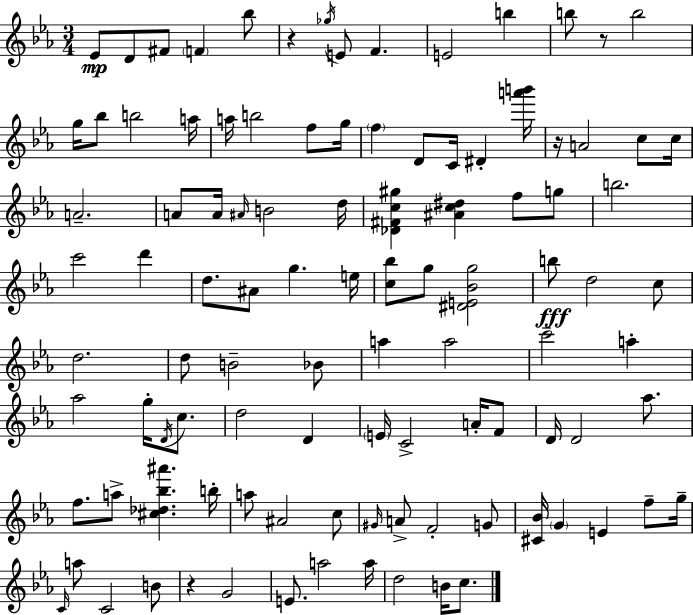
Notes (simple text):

Eb4/e D4/e F#4/e F4/q Bb5/e R/q {Gb5/s} E4/e F4/q. E4/h B5/q B5/e R/e B5/h G5/s Bb5/e B5/h A5/s A5/s B5/h F5/e G5/s F5/q D4/e C4/s D#4/q [A6,B6]/s R/s A4/h C5/e C5/s A4/h. A4/e A4/s {A#4/s} B4/h D5/s [Db4,F#4,C5,G#5]/q [A#4,C5,D#5]/q F5/e G5/e B5/h. C6/h D6/q D5/e. A#4/e G5/q. E5/s [C5,Bb5]/e G5/e [D#4,E4,Bb4,G5]/h B5/e D5/h C5/e D5/h. D5/e B4/h Bb4/e A5/q A5/h C6/h A5/q Ab5/h G5/s {D4/s} C5/e. D5/h D4/q E4/s C4/h A4/s F4/e D4/s D4/h Ab5/e. F5/e. A5/e [C#5,Db5,Bb5,A#6]/q. B5/s A5/e A#4/h C5/e {G#4/s} A4/e F4/h G4/e [C#4,Bb4]/s G4/q E4/q F5/e G5/s {C4/s} A5/e C4/h B4/e R/q G4/h E4/e. A5/h A5/s D5/h B4/s C5/e.